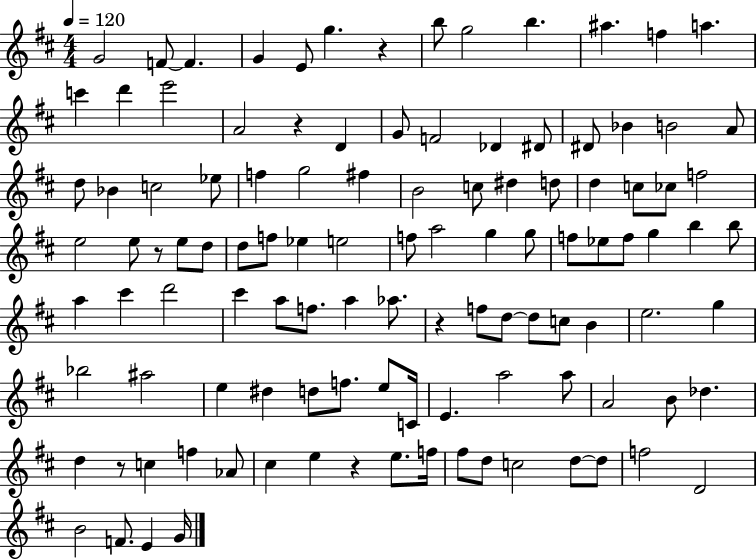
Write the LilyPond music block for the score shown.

{
  \clef treble
  \numericTimeSignature
  \time 4/4
  \key d \major
  \tempo 4 = 120
  g'2 f'8~ f'4. | g'4 e'8 g''4. r4 | b''8 g''2 b''4. | ais''4. f''4 a''4. | \break c'''4 d'''4 e'''2 | a'2 r4 d'4 | g'8 f'2 des'4 dis'8 | dis'8 bes'4 b'2 a'8 | \break d''8 bes'4 c''2 ees''8 | f''4 g''2 fis''4 | b'2 c''8 dis''4 d''8 | d''4 c''8 ces''8 f''2 | \break e''2 e''8 r8 e''8 d''8 | d''8 f''8 ees''4 e''2 | f''8 a''2 g''4 g''8 | f''8 ees''8 f''8 g''4 b''4 b''8 | \break a''4 cis'''4 d'''2 | cis'''4 a''8 f''8. a''4 aes''8. | r4 f''8 d''8~ d''8 c''8 b'4 | e''2. g''4 | \break bes''2 ais''2 | e''4 dis''4 d''8 f''8. e''8 c'16 | e'4. a''2 a''8 | a'2 b'8 des''4. | \break d''4 r8 c''4 f''4 aes'8 | cis''4 e''4 r4 e''8. f''16 | fis''8 d''8 c''2 d''8~ d''8 | f''2 d'2 | \break b'2 f'8. e'4 g'16 | \bar "|."
}